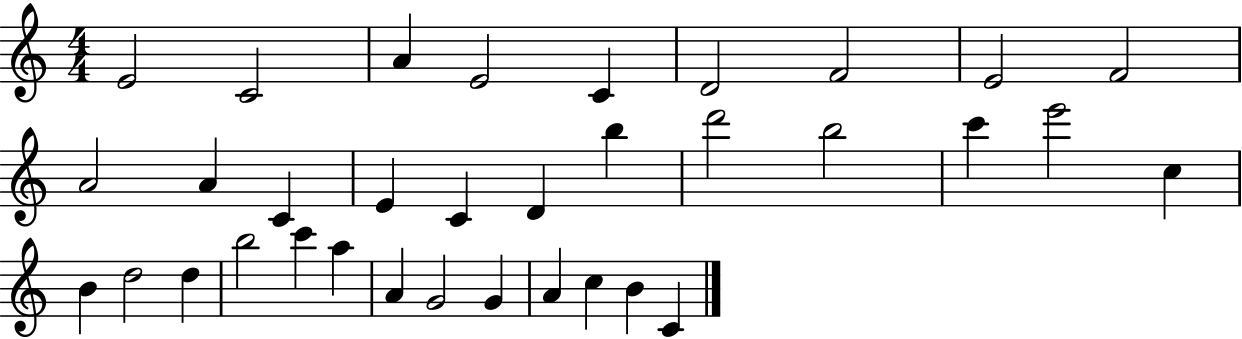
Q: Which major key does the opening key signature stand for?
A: C major